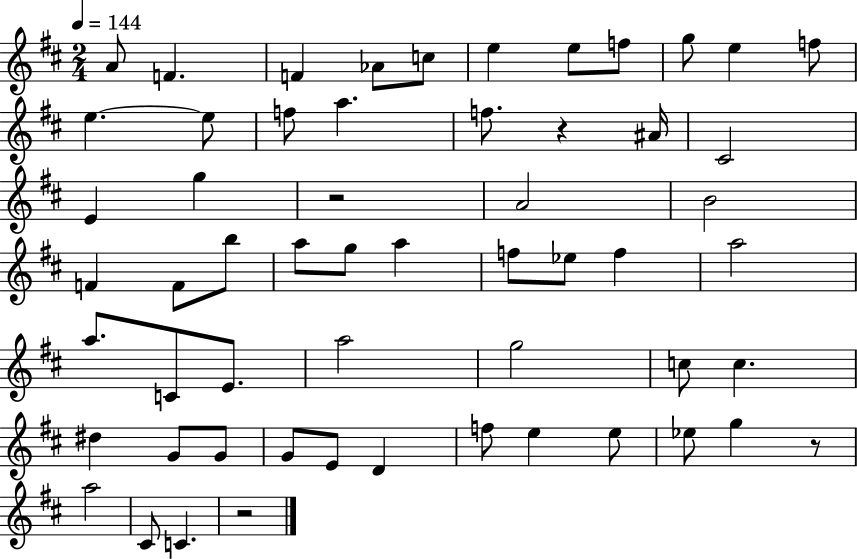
{
  \clef treble
  \numericTimeSignature
  \time 2/4
  \key d \major
  \tempo 4 = 144
  a'8 f'4. | f'4 aes'8 c''8 | e''4 e''8 f''8 | g''8 e''4 f''8 | \break e''4.~ e''8 | f''8 a''4. | f''8. r4 ais'16 | cis'2 | \break e'4 g''4 | r2 | a'2 | b'2 | \break f'4 f'8 b''8 | a''8 g''8 a''4 | f''8 ees''8 f''4 | a''2 | \break a''8. c'8 e'8. | a''2 | g''2 | c''8 c''4. | \break dis''4 g'8 g'8 | g'8 e'8 d'4 | f''8 e''4 e''8 | ees''8 g''4 r8 | \break a''2 | cis'8 c'4. | r2 | \bar "|."
}